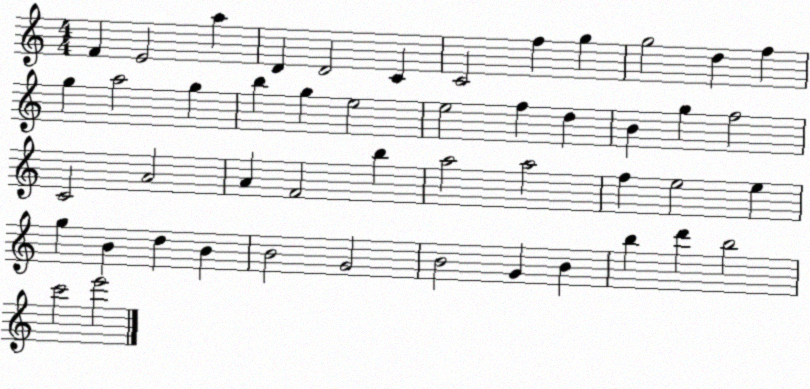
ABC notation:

X:1
T:
M:4/4
L:1/8
K:C
F2 E4 a2 | D2 D4 C2 | C4 f2 g2 | g4 d2 f2 |
g2 a4 g2 | b2 g2 e4 | e4 f2 d2 | B2 g2 f4 |
C4 A4 | A2 F4 b2 | a4 a4 | f2 e4 e2 |
g2 B2 d2 B2 | B4 G4 | B4 G2 B2 | b2 d'2 b4 |
c'4 e'4 |]